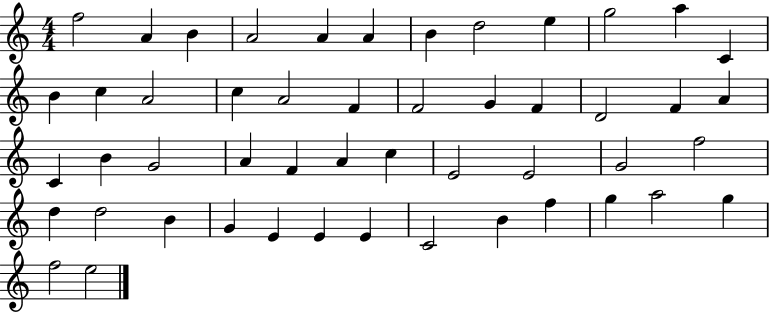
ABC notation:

X:1
T:
M:4/4
L:1/8
K:C
f4 A2 B2 | A4 A2 A2 | B2 d4 e2 | g4 a2 C2 |
B2 c2 A4 | c2 A4 F2 | F4 G2 F2 | D4 F2 A2 |
C2 B2 G4 | A2 F2 A2 c2 | E4 E4 | G4 f4 |
d2 d4 B2 | G2 E2 E2 E2 | C4 B2 f2 | g2 a4 g2 |
f4 e4 |]